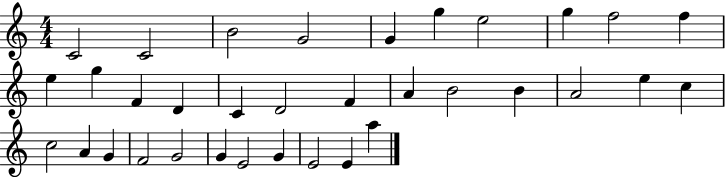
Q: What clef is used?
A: treble